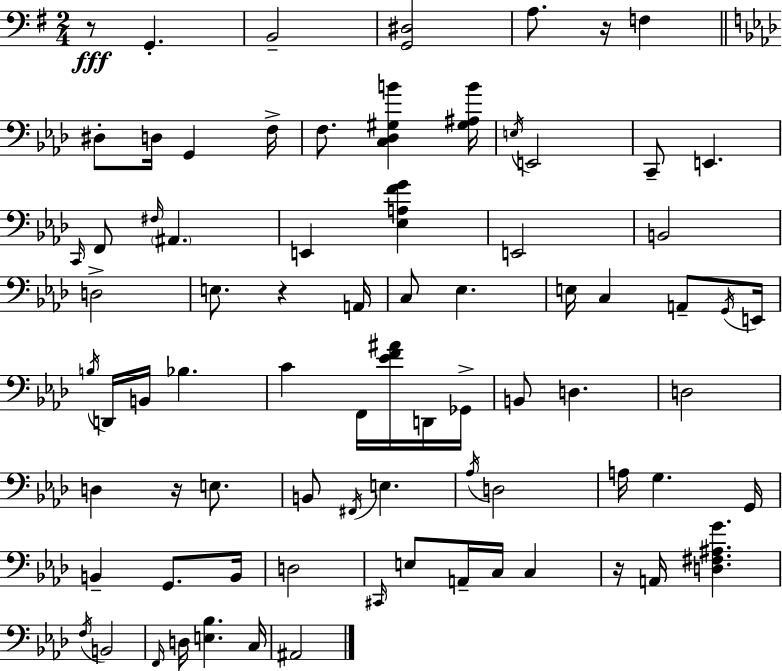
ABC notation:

X:1
T:
M:2/4
L:1/8
K:Em clef=bass
!fff!z .G,,3 | !tenuto!B,,4 | [G,,^D,]4 | A,3/2 z/2 =F,2 ||
K:Fm clef=bass
.^D, =D,/2 G,,2 !accent!F,/2 | F,3/2 [C,D,^G,=B]2 [^G,^A,=B]/2 | {/=E,/2} =E,,4 | !tenuto!C,, =E,,3 |
{C,,/2} F,, {^F,/2} ^A,,3 | =E,,2 [_E,=A,FG]2 | =E,,4 | =B,,4 |
!accent!=D,4 | =E,3/2 z2 =A,,/2 | C, E,3 | =E,/2 C,2 !tenuto!=A,, {/G,,/2} =E,,/2 |
{/=B,/2} =D,,/2 =B,,/2 _B,3 | C2 F,,/2 [EF^A]/2 =D,,/2 !accent!_G,,/2 | =B,, =D,3 | =D,4 |
=D,2 z/2 =E,3/2 | =B,, {/^F,,/2} =E,3 | {/A,/2} =D,4 | =A,/2 G,3 G,,/2 |
!tenuto!=B,,2 G,,3/2 =B,,/2 | =D,4 | {^C,,/2} =E, !tenuto!=A,,/2 =C,/2 =C,2 | z/2 =A,,/2 [=D,^F,^A,G]3 |
{/F,/2} =B,,4 | {F,,/2} =D,/2 [=E,B,]3 C,/2 | ^A,,4 |]